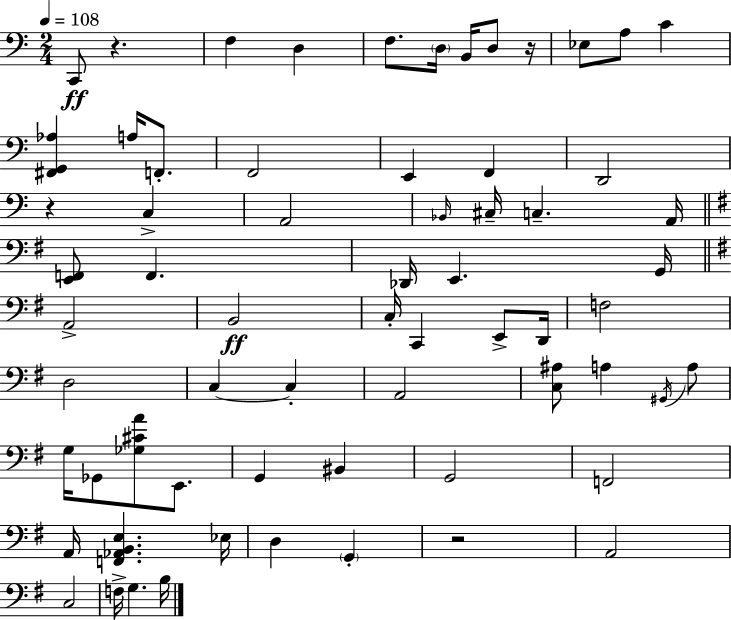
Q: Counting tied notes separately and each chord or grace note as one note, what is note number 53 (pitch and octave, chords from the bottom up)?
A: [F2,Ab2,B2,E3]